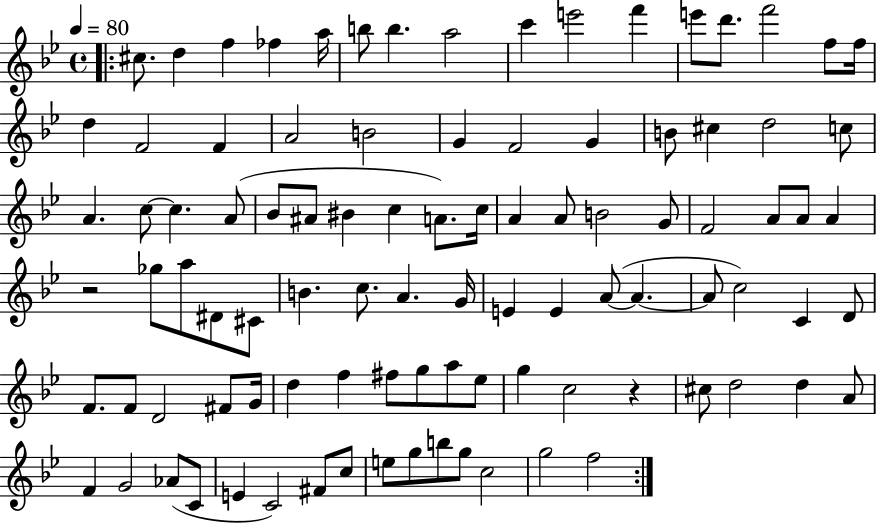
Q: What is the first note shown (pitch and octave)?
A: C#5